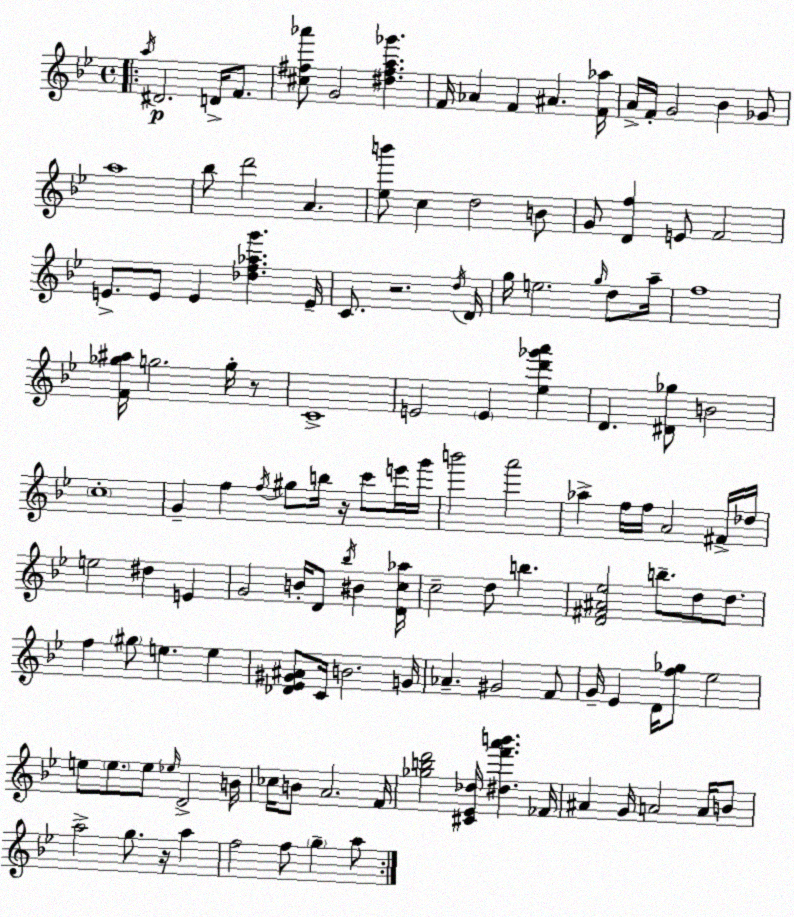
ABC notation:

X:1
T:
M:C
L:1/8
K:Bb
|: {/a/2} !p!^D6 !accent!=D/2 F3/2 | [^c^f_a'] G4 [^d^f=a_g']3 | F/2 _A2 F2 ^A3 [F_a]/2 | !accent!A/2 .F/2 G4 B2 _G |
a8 | b d'4 A3 | [e=b'] c2 d4 =B | G [Df]2 =E F4 |
!accent!=E3/2 =E =E2 [_df_ag']3 !tenuto!=E/2 | C3/2 z6 {/d/2} D/2 | g/2 =e6 {g/2} d !tenuto!a/2 | f8 |
[F_g^a]/2 =g6 .=g/2 z | !accent!C8 | =E4 =E2 [_ed'_g'a']2 | D3 [^D_g] =B4 |
.c8 | !tenuto!G2 f2 {/f/2} ^g =b/2 z/2 c' =e'/2 =g'/2 | =b'4 a'4 | !accent!_a2 f/2 f/2 =A4 !accent!^F/2 _d/2 |
=e4 ^d2 =E2 | G4 .=B/2 D {/_b/2} ^B2 [Dc_a]/2 | !tenuto!c4 d =b3 | [D^F^Ae]4 !tenuto!=b3/2 d d3/2 |
f2 ^g =e3 =e2 | [_DE^G^A] C/2 =B6 =G/2 | !tenuto!_A3 ^G4 F | !tenuto!G/2 E2 D/2 [f_g] e4 |
=e =e3/2 =e {_e/2} !accent!D4 =B/2 | _c/2 =B A6 F/2 | [_g=bd']4 [^CE_d]/2 [^df'a'=b']3 _F/2 | ^A2 G/2 =A4 =A/2 =B |
!accent!a4 g3/2 z/2 a2 | f4 f !tenuto!g2 a :|